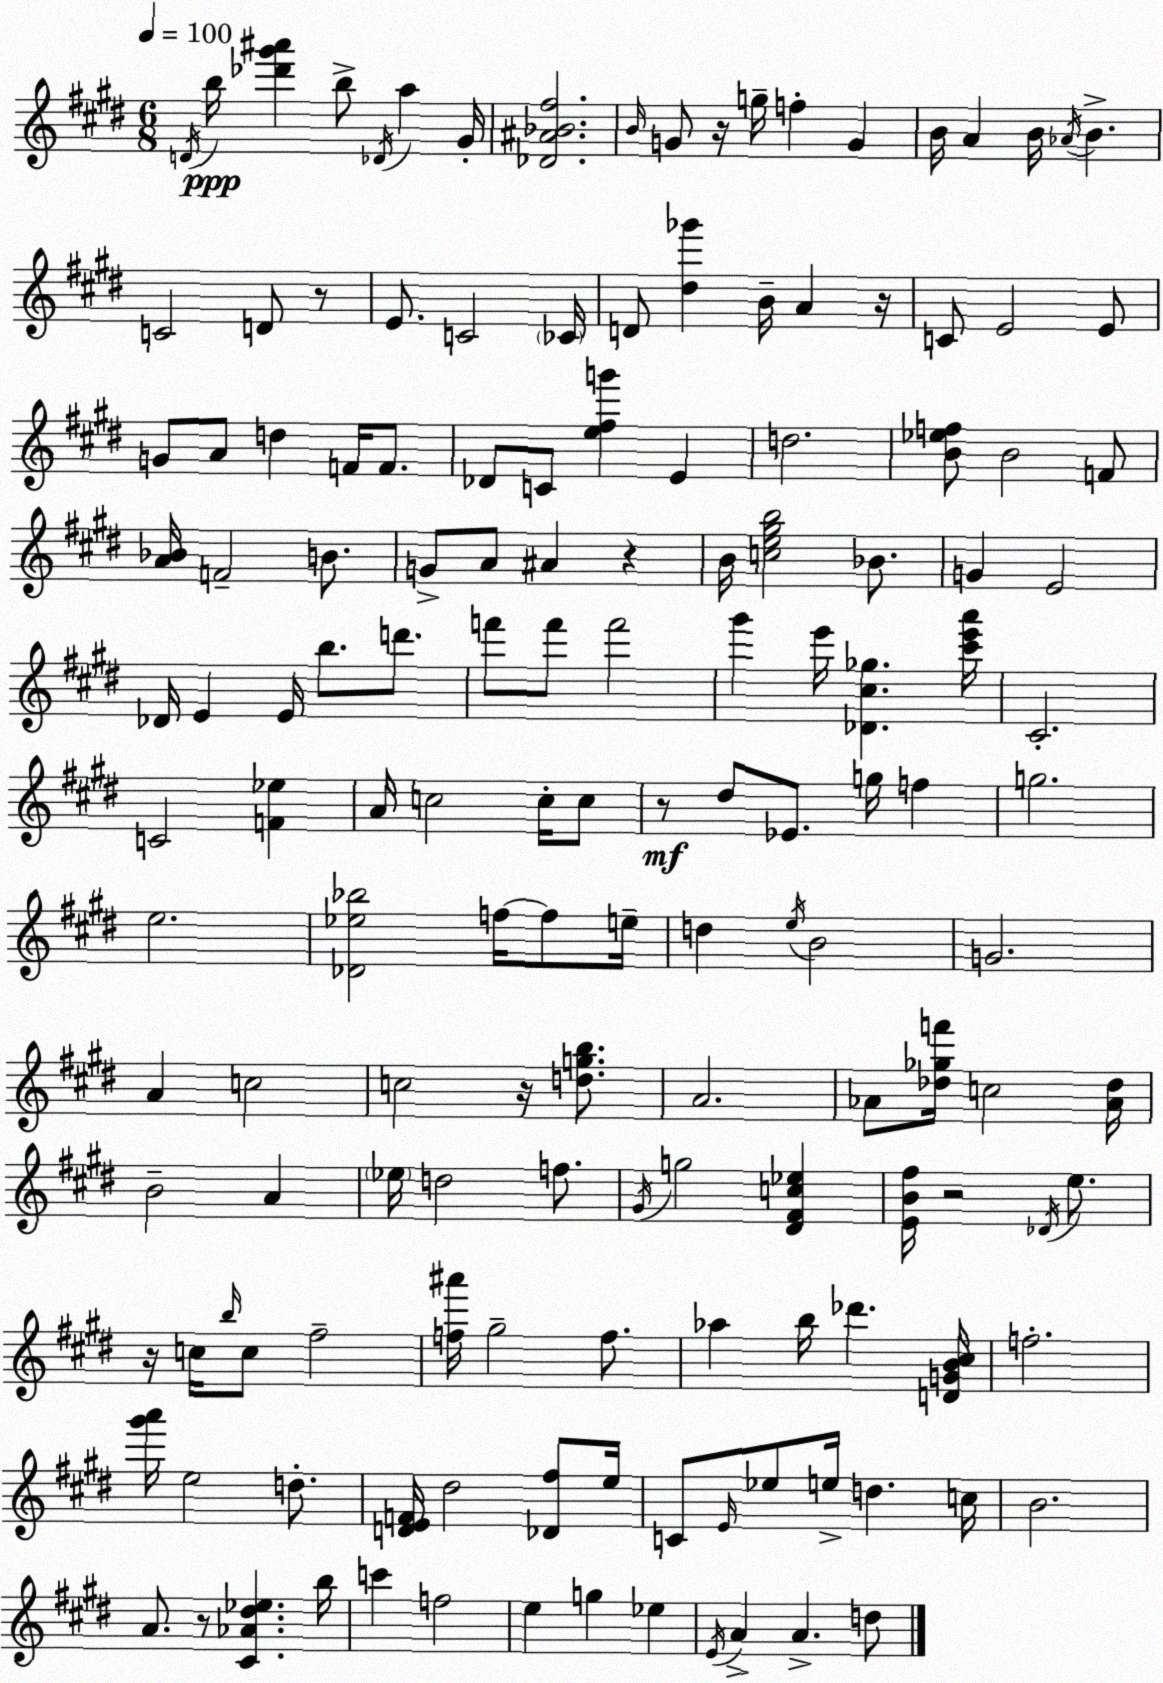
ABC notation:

X:1
T:
M:6/8
L:1/8
Q:1/4=100
K:E
{/=D/2} !ppp!b/2 [_d'g'^a']2 !accent!b {/_D/2} =a2 .G/2 | [_D^A_Bf]6 | {B/2} =G z/2 !tenuto!=g/2 .=f2 =G2 | B/2 A2 B/2 {/_A/2} !accent!B3 |
=C4 =D z | E3/2 =C4 _C/2 | =D [^d_g']2 !tenuto!B/2 A2 z/2 | =C E4 E |
=G A =d2 =F/2 =F3/2 | _D =C [ef=g']2 E2 | =d6 | [B_e=f] B4 =F |
[A_B]/2 !tenuto!=F4 =B3/2 | !accent!=G A ^A2 z2 | B/2 [=cegb]4 _B3/2 | =G2 E4 |
_D/2 E2 E/2 b3/2 =d'3/2 | =f' =f' =f'4 | g'2 e'/2 [_Dc_g]3 [c'e'a']/2 | .C6 |
=C4 [=F_e]2 | A/2 =c4 .=c/2 =c | !mf!z d _E3/2 =g/2 =f2 | =g6 |
e6 | [_D_e_b]4 =f/2- =f !tenuto!=e/2 | =d2 {/e/2} B4 | =G6 |
A2 =c4 | =c4 z/2 [=d=gb]3/2 | A6 | _A [_d_g=f']/2 =c4 [_A_d]/2 |
!tenuto!B4 A2 | _e/2 =d4 =f3/2 | {/G/2} =g4 [DF=c_e]2 | [EBf]/2 z4 {/_D/2} e3/2 |
z/2 =c/2 {b/2} =c !tenuto!f4 | [=f^a']/2 !tenuto!g4 =f3/2 | _a2 b/2 _d'3 [=D=GBc]/2 | .=f6 |
[g'a']/2 e4 .=d3/2 | [=DE=F]/2 ^d4 [_D^f] e/2 | =C {E/2} _e !accent!=e/2 =d3 =c/2 | B6 |
A3/2 z [C_Ad_e]3 b/2 | =c'2 =f4 | e2 =g2 _e2 | {/E/2} !accent!A2 !accent!A3 =d |]